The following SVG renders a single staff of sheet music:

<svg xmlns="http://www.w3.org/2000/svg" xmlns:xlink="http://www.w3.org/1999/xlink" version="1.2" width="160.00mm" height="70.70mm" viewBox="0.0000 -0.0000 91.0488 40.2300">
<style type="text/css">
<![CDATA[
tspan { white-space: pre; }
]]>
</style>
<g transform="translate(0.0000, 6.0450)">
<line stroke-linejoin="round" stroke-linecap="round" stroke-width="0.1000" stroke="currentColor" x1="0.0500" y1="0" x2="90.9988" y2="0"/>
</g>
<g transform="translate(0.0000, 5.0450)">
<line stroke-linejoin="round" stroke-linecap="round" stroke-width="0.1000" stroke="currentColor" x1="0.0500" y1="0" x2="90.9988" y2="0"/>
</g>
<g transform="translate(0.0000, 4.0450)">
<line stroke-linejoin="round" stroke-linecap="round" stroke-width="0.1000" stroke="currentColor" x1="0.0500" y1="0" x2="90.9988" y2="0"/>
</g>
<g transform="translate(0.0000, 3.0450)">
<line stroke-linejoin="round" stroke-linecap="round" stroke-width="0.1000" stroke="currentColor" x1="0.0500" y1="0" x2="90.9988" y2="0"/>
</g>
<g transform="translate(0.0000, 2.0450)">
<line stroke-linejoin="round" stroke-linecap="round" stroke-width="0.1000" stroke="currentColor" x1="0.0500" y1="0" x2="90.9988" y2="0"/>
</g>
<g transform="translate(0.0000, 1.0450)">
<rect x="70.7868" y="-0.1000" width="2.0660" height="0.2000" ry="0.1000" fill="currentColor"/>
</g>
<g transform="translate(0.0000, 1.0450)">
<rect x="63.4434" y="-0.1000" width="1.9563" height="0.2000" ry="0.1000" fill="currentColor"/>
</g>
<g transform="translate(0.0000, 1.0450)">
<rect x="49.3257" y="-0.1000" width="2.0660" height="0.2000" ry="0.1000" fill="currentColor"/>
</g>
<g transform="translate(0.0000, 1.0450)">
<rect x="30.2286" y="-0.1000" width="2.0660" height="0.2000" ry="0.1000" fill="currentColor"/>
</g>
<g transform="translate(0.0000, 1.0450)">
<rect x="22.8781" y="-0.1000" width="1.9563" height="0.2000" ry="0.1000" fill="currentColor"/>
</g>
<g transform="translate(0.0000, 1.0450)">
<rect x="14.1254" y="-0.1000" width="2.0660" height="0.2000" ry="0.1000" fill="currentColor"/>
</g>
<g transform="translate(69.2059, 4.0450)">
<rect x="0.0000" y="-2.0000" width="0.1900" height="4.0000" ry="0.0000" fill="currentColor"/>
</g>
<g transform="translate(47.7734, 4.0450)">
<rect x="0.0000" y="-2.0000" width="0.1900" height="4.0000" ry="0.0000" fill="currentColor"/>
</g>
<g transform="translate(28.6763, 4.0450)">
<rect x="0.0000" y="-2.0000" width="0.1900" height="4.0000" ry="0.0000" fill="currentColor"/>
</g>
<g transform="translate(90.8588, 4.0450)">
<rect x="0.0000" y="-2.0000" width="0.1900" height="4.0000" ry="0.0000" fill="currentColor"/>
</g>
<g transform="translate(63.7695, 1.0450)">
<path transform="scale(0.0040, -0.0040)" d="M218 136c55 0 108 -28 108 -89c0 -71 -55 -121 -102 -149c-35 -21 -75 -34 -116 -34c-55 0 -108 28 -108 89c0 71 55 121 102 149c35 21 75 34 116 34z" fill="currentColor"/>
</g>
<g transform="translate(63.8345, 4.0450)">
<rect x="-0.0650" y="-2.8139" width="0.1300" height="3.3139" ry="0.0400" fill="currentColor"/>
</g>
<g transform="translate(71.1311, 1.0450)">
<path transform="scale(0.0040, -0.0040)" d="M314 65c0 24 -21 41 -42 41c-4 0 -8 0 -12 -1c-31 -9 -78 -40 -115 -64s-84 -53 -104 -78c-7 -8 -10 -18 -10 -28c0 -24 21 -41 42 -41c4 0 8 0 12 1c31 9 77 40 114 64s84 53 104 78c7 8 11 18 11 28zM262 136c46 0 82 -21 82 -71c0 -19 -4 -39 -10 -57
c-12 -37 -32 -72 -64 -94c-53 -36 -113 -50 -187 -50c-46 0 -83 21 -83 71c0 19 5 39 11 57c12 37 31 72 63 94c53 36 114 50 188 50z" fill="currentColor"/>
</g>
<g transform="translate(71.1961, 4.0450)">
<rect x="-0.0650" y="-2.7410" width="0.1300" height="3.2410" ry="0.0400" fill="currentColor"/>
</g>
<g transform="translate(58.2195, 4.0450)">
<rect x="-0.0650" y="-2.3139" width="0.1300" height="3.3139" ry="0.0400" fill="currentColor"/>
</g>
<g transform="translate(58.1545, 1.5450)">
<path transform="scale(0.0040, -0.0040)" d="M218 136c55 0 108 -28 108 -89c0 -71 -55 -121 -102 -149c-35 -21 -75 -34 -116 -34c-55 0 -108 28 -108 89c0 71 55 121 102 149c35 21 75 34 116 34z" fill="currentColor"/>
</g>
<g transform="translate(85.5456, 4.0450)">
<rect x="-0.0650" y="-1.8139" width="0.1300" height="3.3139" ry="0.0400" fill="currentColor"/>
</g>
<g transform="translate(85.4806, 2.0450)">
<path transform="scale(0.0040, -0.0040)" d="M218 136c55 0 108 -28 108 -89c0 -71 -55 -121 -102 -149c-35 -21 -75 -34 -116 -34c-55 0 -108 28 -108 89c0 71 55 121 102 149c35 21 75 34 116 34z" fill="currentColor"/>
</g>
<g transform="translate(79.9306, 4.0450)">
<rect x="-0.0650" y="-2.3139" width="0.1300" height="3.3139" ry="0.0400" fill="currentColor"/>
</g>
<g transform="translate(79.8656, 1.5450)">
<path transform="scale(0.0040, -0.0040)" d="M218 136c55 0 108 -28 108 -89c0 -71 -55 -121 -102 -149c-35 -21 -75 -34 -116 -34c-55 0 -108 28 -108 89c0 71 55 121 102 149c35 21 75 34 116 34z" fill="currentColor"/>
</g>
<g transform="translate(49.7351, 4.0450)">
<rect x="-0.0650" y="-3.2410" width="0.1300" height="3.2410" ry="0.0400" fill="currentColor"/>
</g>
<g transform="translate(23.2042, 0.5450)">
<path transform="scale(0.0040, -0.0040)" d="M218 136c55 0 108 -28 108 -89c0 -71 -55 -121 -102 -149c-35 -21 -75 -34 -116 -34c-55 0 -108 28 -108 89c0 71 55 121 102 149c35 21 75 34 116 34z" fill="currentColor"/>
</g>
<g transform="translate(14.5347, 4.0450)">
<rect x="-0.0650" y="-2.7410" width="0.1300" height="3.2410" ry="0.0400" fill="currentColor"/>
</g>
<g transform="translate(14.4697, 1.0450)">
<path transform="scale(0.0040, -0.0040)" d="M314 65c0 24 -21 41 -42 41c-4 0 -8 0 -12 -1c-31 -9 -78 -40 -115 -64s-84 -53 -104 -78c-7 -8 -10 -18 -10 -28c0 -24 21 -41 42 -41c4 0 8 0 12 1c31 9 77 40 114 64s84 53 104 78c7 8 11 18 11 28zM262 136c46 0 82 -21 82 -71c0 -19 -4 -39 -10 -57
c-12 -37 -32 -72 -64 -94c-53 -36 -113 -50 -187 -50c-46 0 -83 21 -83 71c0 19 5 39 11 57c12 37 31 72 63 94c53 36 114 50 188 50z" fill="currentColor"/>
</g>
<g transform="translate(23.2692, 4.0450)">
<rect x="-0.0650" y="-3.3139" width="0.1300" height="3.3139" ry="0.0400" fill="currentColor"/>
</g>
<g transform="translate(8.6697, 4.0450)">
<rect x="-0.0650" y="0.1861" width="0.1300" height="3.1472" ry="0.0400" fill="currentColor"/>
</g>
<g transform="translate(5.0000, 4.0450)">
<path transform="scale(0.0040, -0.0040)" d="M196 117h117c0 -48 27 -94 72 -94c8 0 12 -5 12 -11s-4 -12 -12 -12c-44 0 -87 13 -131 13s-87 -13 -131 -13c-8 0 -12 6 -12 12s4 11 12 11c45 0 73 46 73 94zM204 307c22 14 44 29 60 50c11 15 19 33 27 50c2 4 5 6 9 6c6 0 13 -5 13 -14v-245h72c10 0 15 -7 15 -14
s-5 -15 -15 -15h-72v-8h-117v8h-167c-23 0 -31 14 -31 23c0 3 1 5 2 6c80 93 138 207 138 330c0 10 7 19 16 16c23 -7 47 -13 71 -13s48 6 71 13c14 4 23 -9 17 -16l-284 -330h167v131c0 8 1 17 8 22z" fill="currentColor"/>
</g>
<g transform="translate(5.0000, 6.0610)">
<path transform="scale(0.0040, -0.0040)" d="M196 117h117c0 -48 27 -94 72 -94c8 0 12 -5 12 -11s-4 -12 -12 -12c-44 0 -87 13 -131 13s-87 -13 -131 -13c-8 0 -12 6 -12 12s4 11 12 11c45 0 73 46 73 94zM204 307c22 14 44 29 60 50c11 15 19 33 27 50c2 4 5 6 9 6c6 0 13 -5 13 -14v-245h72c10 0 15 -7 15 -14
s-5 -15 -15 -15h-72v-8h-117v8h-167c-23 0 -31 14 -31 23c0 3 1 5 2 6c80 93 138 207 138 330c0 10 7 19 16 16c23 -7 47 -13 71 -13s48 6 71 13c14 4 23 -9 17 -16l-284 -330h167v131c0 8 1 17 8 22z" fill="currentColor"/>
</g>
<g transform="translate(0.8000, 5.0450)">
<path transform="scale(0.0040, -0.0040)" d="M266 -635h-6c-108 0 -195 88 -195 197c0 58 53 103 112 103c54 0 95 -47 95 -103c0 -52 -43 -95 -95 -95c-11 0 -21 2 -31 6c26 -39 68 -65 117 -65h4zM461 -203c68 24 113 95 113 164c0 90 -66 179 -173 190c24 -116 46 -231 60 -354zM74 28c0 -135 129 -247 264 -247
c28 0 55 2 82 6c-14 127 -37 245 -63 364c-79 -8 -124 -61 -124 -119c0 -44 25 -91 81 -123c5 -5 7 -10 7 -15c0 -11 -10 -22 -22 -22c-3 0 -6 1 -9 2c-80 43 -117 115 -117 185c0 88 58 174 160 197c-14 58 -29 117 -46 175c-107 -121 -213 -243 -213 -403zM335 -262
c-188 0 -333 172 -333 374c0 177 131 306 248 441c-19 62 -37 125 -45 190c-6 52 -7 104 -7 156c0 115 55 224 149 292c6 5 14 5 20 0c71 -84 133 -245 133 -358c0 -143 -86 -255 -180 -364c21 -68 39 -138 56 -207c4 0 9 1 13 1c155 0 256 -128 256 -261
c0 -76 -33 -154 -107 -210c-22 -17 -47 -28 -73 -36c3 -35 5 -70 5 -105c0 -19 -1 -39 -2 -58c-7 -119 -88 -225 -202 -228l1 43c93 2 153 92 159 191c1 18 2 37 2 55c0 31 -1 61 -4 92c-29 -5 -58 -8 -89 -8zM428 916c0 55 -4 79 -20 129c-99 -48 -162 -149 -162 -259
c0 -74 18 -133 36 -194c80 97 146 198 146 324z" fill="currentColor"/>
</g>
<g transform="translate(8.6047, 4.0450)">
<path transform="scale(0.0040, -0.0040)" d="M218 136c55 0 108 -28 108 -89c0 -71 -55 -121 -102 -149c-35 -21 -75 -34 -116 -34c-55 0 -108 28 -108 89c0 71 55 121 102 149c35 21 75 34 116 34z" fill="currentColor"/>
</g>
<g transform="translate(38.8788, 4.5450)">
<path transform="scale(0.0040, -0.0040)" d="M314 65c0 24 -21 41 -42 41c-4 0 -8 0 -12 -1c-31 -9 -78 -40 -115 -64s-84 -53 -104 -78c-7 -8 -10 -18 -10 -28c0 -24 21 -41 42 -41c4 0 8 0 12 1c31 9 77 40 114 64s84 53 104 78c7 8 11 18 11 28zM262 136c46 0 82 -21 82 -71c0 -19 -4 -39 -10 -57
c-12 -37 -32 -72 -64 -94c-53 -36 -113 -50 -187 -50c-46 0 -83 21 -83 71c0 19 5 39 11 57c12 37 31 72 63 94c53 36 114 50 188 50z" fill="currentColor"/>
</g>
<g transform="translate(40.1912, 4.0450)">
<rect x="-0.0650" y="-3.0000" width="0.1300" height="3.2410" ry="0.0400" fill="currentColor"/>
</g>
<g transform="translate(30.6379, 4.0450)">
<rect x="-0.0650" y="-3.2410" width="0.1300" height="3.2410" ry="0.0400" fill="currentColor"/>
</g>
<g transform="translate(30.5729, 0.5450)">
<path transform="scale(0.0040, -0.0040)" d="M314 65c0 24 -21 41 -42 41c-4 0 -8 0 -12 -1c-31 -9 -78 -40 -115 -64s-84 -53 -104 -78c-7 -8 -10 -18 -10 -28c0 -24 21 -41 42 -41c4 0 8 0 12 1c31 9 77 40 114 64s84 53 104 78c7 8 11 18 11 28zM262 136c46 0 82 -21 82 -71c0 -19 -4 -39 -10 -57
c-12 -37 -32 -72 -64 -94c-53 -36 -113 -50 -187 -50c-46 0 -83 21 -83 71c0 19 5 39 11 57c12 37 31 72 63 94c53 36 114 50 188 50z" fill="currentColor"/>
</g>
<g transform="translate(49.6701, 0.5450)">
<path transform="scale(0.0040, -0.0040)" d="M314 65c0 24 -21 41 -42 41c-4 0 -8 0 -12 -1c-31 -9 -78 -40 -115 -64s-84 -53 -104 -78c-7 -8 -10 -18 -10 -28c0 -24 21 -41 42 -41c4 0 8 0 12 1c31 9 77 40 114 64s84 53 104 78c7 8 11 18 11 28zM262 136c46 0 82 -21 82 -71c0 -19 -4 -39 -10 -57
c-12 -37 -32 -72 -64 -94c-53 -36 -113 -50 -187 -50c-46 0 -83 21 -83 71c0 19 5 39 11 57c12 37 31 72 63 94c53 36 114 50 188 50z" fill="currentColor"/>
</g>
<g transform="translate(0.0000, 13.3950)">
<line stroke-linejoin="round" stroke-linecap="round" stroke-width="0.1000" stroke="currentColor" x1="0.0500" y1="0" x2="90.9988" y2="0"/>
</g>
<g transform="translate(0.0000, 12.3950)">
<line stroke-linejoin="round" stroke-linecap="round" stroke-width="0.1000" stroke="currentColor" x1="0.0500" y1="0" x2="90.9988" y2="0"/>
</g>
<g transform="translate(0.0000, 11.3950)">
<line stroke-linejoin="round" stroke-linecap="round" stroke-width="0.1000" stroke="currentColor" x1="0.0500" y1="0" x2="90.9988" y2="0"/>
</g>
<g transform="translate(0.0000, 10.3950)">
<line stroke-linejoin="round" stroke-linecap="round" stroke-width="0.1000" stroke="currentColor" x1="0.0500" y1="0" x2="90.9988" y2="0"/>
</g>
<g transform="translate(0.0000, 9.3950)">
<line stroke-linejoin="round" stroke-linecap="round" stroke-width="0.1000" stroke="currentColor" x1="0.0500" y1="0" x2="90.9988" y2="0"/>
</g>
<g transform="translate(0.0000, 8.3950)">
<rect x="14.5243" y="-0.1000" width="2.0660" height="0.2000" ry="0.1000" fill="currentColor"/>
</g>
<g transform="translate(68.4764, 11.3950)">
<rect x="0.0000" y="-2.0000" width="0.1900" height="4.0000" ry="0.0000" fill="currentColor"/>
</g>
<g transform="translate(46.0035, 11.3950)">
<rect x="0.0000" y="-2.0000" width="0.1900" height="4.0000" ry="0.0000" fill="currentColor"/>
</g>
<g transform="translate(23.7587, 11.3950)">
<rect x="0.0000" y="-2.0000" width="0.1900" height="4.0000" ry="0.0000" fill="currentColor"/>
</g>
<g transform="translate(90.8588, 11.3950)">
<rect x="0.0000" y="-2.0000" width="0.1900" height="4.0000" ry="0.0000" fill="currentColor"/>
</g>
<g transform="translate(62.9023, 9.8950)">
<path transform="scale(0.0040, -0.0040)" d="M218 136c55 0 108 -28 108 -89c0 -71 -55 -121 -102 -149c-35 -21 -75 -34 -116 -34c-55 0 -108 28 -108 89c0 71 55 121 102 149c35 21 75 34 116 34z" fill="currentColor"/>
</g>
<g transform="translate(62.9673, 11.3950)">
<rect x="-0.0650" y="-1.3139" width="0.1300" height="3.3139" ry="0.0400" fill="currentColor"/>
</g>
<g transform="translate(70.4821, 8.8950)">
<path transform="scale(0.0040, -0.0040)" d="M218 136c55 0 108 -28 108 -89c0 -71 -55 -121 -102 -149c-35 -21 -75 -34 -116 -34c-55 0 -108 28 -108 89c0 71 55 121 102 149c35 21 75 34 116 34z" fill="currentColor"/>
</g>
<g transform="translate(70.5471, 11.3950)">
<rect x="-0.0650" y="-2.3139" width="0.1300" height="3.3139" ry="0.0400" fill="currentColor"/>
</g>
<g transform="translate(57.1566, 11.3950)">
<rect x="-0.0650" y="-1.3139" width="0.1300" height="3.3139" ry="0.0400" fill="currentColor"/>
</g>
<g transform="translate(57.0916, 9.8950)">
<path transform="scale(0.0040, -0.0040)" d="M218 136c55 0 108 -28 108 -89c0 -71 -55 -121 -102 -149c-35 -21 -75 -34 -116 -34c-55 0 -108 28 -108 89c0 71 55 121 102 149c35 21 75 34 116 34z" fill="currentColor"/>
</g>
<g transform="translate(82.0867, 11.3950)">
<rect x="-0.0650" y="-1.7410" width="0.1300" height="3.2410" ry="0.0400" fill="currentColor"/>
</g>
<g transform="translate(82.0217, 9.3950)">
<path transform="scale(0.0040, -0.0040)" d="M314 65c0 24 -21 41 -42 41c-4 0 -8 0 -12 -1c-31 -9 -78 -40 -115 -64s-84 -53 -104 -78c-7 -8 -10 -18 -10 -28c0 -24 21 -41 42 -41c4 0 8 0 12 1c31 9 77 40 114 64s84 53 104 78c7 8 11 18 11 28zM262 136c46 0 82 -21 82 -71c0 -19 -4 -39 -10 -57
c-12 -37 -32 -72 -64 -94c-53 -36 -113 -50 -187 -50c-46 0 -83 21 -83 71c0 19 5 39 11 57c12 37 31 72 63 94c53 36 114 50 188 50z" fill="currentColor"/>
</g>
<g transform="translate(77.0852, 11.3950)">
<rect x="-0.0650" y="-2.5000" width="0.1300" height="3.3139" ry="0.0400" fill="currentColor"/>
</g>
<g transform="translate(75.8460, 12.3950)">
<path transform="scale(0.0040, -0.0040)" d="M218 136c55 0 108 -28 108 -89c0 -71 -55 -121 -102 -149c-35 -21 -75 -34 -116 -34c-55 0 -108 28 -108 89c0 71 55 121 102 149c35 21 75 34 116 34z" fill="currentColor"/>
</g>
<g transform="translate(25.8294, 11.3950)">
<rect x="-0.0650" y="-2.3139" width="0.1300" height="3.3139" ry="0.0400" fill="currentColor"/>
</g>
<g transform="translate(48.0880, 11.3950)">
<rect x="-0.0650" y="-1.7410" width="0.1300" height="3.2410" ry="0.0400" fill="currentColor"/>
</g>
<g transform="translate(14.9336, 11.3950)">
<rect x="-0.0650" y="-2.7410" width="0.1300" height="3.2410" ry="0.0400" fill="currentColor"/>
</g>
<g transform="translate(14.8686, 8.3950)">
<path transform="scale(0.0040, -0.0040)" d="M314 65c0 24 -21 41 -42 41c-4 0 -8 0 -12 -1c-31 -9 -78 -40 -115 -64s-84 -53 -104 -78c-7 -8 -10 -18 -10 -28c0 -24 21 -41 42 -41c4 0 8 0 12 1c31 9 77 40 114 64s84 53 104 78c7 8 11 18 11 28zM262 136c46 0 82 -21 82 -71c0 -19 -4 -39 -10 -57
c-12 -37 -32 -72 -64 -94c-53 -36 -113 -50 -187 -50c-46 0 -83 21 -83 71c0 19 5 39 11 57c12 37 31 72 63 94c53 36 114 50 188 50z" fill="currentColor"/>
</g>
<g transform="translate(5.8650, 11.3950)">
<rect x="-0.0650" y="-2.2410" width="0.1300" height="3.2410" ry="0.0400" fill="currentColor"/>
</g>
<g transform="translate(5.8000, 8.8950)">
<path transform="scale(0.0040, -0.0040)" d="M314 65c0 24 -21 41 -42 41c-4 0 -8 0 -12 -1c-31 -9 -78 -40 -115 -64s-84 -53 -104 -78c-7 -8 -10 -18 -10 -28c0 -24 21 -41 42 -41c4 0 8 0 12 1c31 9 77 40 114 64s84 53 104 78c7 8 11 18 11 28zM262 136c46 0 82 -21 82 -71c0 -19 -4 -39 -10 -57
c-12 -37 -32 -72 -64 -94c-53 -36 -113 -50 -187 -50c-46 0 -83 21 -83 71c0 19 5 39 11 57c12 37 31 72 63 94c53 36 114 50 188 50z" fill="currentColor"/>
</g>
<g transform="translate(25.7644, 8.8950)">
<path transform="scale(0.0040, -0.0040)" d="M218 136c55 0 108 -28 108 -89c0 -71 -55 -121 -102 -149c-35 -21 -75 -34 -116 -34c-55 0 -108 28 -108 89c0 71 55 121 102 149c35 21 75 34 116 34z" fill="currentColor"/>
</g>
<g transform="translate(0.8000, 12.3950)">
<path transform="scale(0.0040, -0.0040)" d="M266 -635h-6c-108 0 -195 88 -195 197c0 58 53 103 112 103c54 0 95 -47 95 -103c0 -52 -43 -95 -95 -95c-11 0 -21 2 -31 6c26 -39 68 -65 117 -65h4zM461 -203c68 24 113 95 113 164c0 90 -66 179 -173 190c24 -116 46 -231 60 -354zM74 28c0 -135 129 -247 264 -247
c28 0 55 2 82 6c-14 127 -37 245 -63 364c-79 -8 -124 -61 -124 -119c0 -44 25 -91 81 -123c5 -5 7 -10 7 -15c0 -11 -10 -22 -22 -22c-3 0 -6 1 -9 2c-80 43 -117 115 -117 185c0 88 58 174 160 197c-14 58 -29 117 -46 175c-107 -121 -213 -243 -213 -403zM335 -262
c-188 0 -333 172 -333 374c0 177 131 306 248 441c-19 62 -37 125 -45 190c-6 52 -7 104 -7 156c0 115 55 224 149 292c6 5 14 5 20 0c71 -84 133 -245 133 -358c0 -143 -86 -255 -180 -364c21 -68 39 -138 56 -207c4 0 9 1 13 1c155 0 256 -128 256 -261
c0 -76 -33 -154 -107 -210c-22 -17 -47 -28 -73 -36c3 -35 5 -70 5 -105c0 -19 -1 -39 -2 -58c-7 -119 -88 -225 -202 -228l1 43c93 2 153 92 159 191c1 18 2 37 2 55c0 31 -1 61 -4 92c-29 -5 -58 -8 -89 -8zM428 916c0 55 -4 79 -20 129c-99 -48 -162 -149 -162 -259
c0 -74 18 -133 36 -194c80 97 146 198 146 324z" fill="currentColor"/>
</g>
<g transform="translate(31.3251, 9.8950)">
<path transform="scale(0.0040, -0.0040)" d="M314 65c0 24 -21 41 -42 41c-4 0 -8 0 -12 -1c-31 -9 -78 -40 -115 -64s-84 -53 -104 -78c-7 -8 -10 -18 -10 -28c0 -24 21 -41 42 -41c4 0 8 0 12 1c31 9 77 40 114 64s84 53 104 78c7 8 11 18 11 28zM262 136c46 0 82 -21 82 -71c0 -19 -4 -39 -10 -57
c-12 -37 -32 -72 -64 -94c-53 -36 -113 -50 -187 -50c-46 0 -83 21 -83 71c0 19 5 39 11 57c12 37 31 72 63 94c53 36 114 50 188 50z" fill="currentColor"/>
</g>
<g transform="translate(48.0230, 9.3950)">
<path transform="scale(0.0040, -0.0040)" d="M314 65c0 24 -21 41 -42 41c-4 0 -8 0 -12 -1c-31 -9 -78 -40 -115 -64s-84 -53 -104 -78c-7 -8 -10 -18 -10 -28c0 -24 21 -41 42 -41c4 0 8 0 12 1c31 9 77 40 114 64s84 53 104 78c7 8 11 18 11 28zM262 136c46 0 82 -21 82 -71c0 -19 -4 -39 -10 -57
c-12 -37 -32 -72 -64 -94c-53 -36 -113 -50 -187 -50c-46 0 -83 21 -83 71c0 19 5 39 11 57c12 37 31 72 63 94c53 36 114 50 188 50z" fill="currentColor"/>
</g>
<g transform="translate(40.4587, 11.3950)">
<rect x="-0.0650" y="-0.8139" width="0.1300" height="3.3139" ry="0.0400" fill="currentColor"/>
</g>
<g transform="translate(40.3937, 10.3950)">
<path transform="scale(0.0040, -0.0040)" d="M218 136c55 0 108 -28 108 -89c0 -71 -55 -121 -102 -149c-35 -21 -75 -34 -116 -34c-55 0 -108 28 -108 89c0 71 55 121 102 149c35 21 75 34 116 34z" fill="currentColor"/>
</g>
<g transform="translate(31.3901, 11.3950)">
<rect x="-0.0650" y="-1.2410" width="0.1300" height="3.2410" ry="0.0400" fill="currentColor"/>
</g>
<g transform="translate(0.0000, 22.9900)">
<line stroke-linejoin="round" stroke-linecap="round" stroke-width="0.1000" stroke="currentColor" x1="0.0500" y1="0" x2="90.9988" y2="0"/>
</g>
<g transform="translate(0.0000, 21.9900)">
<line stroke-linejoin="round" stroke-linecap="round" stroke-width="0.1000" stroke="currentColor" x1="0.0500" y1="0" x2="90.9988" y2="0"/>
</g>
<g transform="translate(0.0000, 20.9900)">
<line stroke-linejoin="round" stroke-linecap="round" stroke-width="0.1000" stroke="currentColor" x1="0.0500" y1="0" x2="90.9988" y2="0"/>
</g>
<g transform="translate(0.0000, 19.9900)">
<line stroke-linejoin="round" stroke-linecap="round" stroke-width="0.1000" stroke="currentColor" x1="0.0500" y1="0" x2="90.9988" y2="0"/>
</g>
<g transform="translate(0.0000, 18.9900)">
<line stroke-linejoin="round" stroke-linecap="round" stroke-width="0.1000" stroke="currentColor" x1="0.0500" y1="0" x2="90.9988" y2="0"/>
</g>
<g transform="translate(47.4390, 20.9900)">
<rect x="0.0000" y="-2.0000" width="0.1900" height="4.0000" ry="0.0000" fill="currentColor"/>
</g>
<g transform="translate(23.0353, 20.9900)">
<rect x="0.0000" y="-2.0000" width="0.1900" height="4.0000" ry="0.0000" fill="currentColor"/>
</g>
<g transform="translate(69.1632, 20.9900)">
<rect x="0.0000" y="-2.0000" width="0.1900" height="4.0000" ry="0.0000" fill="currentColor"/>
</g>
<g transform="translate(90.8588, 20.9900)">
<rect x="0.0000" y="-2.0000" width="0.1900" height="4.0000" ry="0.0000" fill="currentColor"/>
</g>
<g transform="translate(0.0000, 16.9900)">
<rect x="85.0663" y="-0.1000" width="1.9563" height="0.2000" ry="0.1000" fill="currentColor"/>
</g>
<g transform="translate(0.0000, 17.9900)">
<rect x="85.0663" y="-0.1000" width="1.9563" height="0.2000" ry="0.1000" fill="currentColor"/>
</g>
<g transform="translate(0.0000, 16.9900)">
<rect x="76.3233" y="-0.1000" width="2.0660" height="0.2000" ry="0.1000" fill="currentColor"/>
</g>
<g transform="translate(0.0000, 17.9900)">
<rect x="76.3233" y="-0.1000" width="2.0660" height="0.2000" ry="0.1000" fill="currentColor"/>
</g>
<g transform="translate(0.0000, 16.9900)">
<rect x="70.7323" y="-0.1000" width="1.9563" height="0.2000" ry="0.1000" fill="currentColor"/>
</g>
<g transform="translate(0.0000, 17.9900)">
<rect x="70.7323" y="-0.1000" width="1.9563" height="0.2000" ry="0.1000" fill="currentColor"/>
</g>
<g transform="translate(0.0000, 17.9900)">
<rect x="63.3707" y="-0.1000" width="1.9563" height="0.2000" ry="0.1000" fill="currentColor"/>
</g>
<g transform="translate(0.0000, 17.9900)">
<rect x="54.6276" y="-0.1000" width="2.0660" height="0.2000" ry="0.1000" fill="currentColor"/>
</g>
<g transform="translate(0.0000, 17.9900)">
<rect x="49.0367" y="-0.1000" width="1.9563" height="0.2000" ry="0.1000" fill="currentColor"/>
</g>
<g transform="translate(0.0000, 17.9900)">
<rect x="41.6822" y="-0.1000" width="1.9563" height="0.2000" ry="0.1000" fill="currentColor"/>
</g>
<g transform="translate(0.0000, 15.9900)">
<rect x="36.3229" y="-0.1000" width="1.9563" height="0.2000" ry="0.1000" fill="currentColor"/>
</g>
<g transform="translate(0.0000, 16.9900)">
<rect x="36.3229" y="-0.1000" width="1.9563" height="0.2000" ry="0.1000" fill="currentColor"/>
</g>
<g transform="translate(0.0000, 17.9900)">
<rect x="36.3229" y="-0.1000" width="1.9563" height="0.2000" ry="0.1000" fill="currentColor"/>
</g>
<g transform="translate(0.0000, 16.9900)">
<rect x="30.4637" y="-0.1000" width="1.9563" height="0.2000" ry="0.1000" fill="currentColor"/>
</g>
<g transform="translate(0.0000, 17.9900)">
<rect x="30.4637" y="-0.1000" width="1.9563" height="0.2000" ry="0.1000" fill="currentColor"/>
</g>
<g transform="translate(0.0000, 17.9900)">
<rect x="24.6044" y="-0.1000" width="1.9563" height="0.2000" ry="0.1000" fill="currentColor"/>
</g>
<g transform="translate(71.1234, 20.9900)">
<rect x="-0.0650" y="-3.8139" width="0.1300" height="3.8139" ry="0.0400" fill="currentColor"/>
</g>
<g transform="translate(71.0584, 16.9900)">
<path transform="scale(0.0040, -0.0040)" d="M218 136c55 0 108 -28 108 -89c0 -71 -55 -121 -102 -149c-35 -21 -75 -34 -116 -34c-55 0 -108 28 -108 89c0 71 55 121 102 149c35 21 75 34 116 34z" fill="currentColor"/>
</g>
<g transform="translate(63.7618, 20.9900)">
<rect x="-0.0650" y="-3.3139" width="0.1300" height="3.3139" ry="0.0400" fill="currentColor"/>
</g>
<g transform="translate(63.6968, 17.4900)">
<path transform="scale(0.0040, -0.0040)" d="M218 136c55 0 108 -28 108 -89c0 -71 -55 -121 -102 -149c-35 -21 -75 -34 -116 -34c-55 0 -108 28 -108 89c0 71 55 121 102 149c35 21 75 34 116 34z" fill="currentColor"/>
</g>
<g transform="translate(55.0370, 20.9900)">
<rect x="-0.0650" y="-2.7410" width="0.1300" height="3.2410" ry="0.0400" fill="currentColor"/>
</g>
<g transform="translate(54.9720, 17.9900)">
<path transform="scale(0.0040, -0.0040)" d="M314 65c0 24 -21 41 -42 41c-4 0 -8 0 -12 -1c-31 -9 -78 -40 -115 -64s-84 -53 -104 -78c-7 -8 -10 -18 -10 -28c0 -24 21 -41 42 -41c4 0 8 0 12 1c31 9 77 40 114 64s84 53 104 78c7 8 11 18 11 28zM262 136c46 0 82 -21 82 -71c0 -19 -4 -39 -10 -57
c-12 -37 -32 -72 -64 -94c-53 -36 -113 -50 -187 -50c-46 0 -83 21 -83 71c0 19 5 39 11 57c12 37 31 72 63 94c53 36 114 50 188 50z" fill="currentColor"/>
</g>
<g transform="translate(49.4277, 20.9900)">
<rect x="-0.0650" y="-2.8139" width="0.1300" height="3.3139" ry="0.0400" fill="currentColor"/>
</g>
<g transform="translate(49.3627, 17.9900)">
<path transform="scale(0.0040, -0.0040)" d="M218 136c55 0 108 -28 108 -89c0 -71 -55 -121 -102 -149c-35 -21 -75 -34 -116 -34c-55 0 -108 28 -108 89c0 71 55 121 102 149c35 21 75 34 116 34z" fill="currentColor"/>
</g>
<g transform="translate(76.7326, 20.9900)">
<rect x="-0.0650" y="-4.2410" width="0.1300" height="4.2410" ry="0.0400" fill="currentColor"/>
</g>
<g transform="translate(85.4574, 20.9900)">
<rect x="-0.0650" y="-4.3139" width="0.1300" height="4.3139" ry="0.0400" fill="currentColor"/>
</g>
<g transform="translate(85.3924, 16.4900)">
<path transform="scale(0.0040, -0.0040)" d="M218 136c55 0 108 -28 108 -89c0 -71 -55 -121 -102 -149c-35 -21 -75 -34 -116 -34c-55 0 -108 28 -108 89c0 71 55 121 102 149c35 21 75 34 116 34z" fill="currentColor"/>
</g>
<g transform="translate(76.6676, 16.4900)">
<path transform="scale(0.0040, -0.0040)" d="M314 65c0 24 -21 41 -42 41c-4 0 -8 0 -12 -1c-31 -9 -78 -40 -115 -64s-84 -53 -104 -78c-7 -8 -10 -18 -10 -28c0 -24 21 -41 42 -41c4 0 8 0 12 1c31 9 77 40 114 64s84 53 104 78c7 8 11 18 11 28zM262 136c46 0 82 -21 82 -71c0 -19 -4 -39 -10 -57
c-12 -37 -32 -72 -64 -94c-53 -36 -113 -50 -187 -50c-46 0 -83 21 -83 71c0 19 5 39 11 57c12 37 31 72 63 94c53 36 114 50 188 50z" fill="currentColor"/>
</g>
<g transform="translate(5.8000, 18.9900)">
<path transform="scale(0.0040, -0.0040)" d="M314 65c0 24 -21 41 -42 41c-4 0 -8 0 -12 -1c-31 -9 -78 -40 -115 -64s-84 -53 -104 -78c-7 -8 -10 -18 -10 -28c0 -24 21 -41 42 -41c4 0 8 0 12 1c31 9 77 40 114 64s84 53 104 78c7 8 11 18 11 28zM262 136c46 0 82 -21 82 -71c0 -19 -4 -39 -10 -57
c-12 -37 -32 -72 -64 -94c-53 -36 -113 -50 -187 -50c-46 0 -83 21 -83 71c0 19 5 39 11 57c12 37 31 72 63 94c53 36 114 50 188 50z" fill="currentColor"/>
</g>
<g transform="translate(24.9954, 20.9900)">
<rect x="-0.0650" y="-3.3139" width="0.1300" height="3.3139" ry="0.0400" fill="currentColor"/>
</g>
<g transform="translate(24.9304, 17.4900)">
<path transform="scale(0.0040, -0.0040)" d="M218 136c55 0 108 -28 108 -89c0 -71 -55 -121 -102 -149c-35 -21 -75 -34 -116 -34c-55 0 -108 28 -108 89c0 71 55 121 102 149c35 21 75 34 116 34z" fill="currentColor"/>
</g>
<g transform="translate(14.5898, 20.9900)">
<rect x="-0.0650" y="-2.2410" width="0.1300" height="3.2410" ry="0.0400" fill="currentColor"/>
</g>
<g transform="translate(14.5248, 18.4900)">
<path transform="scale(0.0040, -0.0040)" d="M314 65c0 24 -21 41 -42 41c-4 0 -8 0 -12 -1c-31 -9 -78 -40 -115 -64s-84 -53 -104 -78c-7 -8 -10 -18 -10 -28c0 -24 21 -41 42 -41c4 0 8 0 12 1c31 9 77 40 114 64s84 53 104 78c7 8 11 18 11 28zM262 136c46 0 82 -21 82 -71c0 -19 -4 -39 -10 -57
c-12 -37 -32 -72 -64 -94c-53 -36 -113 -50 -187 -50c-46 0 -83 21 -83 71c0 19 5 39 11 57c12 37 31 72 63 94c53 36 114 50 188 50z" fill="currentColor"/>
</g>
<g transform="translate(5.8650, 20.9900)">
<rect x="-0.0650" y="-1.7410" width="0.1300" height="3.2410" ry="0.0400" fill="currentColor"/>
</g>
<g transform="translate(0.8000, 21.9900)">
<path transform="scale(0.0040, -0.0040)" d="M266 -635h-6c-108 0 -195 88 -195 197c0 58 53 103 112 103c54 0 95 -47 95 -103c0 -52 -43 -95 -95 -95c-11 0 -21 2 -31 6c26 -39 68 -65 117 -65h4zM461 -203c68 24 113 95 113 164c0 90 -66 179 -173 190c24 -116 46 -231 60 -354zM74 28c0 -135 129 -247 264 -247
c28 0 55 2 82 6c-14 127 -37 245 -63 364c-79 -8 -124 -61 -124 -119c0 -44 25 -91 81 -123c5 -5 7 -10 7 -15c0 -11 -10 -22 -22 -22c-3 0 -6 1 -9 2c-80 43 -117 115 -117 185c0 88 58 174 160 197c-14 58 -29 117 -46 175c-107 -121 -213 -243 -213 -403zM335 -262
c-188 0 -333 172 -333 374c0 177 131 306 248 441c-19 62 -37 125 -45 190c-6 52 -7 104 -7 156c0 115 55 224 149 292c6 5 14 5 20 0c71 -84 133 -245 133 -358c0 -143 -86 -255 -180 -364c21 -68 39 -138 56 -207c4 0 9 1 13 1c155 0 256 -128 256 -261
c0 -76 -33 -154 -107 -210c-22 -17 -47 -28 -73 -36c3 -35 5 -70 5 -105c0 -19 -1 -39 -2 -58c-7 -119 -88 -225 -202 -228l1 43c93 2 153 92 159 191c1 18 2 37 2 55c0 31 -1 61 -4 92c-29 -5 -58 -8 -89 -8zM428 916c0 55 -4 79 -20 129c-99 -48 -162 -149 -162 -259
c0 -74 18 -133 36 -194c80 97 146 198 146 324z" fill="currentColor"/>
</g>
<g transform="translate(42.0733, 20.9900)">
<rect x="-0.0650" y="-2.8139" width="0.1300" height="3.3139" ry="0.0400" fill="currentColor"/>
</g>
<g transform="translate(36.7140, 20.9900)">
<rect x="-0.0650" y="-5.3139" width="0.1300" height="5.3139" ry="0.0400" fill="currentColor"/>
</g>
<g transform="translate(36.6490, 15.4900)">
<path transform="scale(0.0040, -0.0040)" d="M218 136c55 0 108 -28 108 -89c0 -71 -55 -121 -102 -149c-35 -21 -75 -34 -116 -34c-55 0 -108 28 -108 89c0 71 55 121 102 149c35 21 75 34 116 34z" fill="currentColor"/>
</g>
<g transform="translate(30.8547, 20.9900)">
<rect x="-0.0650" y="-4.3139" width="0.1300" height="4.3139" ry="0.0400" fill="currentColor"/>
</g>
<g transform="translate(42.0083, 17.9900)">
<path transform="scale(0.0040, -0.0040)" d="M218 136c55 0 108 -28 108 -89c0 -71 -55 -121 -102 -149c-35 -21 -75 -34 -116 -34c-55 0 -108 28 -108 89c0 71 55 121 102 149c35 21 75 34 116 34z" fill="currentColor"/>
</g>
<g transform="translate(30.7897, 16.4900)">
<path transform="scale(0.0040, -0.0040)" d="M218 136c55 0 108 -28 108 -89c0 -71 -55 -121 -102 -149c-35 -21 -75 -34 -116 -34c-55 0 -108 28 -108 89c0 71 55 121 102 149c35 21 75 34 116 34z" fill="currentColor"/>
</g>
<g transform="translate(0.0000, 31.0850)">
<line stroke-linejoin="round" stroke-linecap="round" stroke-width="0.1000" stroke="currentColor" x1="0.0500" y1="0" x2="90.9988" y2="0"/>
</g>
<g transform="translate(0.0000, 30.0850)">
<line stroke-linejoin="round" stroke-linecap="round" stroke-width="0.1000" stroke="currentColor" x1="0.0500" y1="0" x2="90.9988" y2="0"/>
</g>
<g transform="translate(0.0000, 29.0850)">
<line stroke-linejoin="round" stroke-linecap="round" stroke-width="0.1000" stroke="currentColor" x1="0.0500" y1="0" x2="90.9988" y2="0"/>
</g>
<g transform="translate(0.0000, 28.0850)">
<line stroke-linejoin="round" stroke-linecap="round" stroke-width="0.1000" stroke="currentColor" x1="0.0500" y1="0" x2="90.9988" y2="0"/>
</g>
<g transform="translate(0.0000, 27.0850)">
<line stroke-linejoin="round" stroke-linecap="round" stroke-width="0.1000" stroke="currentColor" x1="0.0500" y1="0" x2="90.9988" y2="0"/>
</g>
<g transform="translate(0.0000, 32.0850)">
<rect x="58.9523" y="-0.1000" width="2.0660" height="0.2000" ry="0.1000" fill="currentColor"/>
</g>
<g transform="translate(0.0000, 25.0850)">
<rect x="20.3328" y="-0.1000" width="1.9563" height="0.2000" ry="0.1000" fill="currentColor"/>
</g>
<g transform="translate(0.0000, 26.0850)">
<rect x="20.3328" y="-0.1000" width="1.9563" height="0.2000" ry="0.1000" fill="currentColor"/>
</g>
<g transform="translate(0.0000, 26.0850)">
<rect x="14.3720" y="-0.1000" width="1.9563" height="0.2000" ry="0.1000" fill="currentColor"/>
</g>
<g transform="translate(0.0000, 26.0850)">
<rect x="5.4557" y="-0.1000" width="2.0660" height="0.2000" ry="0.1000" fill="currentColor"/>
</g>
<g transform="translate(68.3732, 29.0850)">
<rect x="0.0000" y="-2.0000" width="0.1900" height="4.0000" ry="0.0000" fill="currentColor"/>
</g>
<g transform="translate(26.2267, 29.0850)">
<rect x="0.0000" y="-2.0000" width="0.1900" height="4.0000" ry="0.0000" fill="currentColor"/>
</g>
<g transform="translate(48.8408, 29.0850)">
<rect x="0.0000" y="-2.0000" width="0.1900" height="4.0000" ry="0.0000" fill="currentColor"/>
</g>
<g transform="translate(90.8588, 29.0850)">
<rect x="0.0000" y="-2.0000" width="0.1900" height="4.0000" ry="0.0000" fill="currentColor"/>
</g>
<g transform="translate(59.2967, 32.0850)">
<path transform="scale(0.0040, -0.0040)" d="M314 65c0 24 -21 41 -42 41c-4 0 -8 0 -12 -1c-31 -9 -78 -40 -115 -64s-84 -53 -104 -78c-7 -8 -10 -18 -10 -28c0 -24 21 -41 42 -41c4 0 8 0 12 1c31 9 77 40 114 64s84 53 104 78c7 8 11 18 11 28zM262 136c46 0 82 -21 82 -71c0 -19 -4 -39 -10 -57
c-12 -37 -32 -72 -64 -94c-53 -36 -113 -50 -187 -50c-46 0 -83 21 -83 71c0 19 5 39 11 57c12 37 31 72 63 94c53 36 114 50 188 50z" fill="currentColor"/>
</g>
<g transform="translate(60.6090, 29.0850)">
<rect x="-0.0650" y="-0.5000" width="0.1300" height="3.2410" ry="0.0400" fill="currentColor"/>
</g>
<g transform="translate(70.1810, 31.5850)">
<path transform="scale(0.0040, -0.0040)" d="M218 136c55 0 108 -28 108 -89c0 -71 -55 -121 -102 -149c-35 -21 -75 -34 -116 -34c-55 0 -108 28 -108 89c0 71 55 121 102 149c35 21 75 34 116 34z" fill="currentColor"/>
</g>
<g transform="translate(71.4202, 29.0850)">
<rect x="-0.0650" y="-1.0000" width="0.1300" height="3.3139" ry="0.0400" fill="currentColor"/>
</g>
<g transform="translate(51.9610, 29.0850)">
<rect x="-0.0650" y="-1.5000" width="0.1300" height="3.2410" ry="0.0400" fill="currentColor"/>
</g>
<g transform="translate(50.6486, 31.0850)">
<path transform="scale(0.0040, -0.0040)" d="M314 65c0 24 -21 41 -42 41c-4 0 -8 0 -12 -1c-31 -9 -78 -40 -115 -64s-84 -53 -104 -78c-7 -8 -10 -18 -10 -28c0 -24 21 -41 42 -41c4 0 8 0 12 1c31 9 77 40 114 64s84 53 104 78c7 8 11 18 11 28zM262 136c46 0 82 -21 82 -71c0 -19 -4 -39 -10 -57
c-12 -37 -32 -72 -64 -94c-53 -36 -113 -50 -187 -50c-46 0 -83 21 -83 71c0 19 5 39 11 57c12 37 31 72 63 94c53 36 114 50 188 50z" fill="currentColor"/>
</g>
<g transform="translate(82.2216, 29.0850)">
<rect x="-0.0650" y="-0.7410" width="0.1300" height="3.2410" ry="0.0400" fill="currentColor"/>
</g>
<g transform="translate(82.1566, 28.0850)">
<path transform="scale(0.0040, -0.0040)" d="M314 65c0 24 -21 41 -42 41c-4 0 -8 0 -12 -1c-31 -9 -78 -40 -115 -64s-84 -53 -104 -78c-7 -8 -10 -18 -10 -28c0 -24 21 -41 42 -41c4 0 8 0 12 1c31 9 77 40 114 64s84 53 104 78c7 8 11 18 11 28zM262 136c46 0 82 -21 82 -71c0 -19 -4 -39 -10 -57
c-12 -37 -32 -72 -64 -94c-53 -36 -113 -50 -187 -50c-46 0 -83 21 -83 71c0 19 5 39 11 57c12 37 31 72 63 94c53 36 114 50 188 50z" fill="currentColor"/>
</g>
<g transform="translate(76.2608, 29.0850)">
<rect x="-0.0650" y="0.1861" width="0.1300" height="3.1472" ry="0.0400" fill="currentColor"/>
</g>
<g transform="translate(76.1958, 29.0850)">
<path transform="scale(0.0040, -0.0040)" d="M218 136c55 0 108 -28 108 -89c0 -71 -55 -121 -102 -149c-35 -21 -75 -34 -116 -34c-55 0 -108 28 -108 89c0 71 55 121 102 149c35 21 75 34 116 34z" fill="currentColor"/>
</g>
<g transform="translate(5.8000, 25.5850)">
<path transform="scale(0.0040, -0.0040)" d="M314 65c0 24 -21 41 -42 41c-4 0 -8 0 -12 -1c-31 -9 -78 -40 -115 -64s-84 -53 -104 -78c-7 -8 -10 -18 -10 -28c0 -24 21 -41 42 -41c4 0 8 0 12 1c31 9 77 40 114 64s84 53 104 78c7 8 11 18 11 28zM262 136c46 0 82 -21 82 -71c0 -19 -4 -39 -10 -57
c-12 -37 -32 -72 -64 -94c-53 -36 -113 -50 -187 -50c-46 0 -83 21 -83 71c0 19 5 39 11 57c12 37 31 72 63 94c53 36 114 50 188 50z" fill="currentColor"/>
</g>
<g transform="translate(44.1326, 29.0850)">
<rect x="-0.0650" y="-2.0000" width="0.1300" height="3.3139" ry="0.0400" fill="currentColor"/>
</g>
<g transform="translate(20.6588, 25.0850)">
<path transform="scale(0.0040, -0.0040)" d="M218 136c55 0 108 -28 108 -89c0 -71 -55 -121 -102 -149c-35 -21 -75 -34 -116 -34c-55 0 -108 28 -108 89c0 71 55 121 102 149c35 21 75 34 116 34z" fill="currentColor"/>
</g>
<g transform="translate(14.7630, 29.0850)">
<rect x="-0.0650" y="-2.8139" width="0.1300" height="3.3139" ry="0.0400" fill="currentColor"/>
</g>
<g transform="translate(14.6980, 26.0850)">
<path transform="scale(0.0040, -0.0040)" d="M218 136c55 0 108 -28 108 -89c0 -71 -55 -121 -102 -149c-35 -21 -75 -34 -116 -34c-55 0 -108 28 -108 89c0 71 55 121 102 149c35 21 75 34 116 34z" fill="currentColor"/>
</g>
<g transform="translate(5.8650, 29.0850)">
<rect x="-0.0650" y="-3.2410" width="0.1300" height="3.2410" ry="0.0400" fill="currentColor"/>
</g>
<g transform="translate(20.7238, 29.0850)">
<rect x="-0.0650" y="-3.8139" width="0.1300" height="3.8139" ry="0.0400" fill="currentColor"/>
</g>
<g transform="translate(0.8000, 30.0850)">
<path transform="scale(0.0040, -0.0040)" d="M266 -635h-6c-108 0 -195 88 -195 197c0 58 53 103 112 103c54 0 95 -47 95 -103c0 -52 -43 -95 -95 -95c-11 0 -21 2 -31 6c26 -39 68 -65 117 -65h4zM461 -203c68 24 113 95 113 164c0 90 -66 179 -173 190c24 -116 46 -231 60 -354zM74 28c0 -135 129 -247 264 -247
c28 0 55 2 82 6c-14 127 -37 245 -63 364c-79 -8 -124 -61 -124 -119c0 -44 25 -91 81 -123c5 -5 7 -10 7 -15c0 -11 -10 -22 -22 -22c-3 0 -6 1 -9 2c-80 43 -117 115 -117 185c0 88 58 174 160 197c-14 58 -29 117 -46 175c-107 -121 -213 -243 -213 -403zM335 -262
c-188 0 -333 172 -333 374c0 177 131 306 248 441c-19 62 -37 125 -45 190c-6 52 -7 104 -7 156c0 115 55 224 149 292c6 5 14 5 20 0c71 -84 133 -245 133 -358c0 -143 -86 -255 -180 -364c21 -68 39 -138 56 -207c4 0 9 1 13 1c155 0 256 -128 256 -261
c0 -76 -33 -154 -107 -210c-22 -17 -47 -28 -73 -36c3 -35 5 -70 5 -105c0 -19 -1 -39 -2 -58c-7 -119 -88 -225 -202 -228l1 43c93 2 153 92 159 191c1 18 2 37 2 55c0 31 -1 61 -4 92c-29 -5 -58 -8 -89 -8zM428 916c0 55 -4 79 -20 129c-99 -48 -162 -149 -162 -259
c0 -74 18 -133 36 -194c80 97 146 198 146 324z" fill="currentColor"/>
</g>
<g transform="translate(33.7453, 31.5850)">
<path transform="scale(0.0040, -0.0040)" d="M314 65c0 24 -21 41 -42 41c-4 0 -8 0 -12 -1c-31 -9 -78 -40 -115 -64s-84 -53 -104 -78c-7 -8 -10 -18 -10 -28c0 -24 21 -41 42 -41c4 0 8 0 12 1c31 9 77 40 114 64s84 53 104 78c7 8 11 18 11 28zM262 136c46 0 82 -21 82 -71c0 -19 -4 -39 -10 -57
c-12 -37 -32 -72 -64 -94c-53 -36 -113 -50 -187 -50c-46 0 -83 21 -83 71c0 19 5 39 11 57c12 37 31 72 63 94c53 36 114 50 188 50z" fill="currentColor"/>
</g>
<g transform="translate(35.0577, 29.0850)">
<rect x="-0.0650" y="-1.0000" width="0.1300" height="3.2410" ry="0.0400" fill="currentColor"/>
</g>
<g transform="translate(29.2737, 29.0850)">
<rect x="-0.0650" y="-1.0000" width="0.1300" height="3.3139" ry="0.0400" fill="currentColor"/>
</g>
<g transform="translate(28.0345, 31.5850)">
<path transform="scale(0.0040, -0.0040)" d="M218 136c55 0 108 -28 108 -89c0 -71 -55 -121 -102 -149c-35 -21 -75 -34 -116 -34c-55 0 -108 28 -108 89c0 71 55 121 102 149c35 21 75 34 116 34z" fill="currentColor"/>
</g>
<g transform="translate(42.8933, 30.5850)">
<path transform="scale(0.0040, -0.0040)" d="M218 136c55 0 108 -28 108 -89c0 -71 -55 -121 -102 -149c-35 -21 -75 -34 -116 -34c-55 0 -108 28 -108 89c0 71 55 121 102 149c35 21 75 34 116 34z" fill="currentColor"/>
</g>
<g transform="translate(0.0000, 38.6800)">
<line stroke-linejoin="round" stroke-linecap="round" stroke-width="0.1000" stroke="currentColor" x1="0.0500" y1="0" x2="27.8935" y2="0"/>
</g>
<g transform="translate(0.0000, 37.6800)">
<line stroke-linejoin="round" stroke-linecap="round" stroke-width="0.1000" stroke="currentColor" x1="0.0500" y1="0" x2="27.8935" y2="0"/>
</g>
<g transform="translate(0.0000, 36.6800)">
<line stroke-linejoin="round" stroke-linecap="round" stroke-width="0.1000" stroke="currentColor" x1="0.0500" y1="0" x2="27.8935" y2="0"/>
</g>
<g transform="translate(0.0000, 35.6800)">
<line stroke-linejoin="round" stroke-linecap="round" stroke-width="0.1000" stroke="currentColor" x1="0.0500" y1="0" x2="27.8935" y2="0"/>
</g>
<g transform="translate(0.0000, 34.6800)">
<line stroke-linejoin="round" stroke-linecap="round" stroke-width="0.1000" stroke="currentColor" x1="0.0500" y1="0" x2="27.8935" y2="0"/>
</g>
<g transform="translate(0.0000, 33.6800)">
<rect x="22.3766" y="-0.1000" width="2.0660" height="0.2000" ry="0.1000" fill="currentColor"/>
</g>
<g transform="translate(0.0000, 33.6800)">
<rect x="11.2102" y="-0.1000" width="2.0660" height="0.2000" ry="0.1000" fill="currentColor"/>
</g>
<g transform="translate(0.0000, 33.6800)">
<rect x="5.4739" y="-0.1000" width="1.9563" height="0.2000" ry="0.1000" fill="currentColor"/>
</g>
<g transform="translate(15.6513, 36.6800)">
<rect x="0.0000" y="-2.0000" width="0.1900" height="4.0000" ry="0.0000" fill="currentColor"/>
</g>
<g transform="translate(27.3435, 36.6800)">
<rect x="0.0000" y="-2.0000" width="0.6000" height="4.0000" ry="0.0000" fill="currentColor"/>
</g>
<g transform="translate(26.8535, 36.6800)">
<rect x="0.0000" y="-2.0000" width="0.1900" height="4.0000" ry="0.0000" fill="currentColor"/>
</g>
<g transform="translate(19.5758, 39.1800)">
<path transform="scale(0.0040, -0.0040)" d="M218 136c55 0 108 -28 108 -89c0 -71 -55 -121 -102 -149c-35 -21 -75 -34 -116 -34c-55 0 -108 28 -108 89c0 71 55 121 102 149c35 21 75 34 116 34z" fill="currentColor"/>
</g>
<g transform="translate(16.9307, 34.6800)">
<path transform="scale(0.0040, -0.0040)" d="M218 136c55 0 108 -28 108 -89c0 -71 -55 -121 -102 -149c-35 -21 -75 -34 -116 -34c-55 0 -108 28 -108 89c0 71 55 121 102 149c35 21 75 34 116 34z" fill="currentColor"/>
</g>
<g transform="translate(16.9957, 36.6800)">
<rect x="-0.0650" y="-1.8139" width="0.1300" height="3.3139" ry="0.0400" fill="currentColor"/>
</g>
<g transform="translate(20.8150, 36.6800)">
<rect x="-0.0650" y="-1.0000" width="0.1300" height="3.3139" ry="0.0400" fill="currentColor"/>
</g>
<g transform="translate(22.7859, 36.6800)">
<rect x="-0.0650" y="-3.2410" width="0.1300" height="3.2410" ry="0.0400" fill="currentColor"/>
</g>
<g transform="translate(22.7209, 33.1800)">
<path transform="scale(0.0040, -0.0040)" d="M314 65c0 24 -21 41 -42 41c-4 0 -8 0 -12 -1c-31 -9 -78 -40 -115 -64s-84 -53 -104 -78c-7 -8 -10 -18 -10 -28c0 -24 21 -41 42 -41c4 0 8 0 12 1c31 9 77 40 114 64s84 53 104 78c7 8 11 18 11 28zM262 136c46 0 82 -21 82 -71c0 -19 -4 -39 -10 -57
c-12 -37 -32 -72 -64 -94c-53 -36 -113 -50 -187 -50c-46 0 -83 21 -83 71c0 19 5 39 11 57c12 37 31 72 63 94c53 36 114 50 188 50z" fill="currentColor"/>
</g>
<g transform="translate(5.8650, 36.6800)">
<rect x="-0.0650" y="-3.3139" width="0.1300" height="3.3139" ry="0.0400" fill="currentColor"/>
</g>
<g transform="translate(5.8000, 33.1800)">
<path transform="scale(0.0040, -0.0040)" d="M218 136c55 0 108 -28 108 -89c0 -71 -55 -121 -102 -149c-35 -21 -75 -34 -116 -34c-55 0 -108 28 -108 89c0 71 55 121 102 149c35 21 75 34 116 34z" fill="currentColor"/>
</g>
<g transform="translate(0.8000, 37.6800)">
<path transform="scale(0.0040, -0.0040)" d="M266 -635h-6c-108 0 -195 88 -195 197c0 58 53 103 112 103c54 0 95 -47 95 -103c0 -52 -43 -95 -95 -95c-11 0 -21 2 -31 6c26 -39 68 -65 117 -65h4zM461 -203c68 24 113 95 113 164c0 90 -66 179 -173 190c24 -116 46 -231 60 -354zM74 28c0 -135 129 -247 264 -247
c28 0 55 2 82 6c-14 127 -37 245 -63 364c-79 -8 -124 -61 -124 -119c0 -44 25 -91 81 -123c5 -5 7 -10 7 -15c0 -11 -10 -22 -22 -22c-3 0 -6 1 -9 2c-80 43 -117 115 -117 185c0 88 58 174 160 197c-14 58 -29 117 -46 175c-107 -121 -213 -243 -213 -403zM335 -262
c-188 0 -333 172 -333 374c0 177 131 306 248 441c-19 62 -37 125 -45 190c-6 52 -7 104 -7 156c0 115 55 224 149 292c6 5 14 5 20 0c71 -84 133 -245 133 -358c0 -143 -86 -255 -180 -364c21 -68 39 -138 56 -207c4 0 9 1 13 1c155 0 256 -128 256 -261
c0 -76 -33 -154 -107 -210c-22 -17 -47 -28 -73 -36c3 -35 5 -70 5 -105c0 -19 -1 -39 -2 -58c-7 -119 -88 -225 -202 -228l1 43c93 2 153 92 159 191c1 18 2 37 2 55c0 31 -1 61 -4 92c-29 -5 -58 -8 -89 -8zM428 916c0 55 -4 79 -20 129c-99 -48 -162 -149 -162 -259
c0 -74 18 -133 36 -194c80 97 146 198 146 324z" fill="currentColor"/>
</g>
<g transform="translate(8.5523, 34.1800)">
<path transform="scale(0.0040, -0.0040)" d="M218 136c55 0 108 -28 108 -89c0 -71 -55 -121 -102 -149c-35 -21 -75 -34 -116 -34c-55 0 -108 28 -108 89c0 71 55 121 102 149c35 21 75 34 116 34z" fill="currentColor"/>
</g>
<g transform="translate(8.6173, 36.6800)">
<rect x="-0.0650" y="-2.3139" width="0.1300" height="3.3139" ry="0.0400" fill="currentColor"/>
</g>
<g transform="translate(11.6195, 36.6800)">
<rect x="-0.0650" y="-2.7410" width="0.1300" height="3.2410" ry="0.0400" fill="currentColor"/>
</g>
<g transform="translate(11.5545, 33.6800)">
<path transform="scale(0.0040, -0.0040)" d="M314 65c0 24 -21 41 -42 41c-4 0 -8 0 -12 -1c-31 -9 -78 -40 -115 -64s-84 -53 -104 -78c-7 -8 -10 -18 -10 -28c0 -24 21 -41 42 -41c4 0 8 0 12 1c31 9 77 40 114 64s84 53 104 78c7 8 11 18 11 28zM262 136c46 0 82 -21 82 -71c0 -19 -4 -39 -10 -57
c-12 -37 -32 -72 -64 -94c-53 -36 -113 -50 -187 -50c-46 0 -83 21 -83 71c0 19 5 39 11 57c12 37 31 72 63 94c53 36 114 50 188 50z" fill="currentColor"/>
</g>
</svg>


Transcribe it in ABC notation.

X:1
T:
M:4/4
L:1/8
K:C
B2 a4 b2 | b4 A4 | b4 g2 a2 | a4 g2 f2 |
g4 a4 | g2 e4 d2 | f4 e2 e2 | g2 G2 f4 |
f4 g4 | b2 d'2 f'2 a2 | a2 a4 b2 | c'2 d'4 d'2 |
b4 a2 c'2 | D2 D4 F2 | E4 C4 | D2 B2 d4 |
b2 g2 a4 | f2 D2 b4 |]